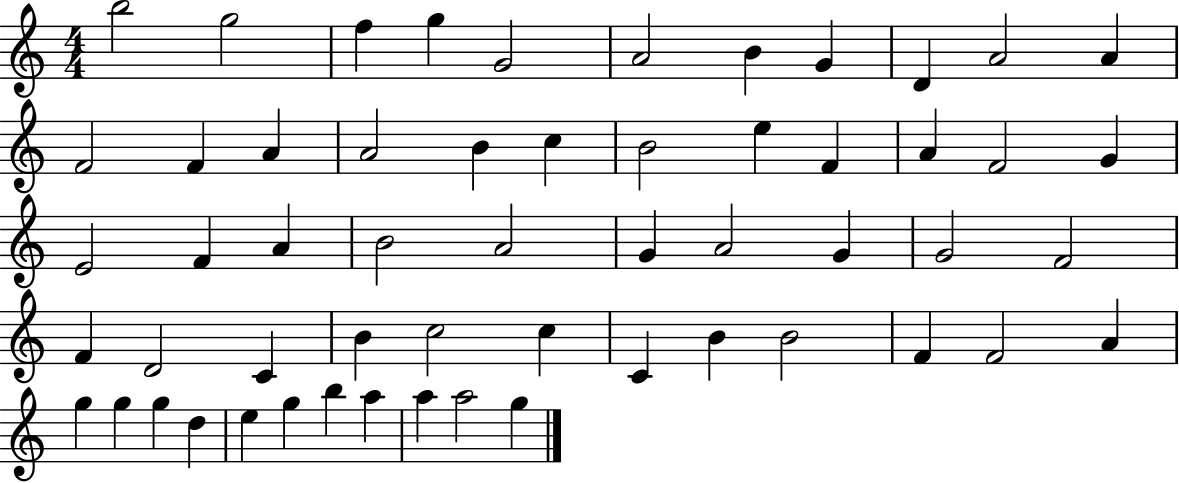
{
  \clef treble
  \numericTimeSignature
  \time 4/4
  \key c \major
  b''2 g''2 | f''4 g''4 g'2 | a'2 b'4 g'4 | d'4 a'2 a'4 | \break f'2 f'4 a'4 | a'2 b'4 c''4 | b'2 e''4 f'4 | a'4 f'2 g'4 | \break e'2 f'4 a'4 | b'2 a'2 | g'4 a'2 g'4 | g'2 f'2 | \break f'4 d'2 c'4 | b'4 c''2 c''4 | c'4 b'4 b'2 | f'4 f'2 a'4 | \break g''4 g''4 g''4 d''4 | e''4 g''4 b''4 a''4 | a''4 a''2 g''4 | \bar "|."
}